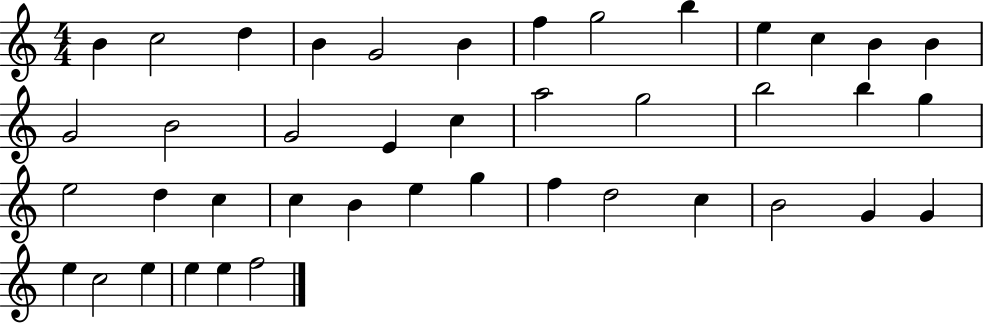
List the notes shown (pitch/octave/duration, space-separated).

B4/q C5/h D5/q B4/q G4/h B4/q F5/q G5/h B5/q E5/q C5/q B4/q B4/q G4/h B4/h G4/h E4/q C5/q A5/h G5/h B5/h B5/q G5/q E5/h D5/q C5/q C5/q B4/q E5/q G5/q F5/q D5/h C5/q B4/h G4/q G4/q E5/q C5/h E5/q E5/q E5/q F5/h